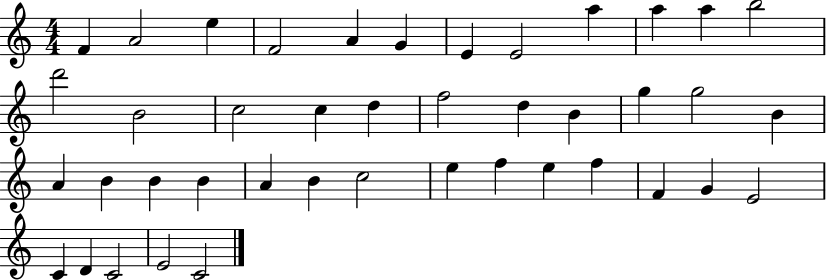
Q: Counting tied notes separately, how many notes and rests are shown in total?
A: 42